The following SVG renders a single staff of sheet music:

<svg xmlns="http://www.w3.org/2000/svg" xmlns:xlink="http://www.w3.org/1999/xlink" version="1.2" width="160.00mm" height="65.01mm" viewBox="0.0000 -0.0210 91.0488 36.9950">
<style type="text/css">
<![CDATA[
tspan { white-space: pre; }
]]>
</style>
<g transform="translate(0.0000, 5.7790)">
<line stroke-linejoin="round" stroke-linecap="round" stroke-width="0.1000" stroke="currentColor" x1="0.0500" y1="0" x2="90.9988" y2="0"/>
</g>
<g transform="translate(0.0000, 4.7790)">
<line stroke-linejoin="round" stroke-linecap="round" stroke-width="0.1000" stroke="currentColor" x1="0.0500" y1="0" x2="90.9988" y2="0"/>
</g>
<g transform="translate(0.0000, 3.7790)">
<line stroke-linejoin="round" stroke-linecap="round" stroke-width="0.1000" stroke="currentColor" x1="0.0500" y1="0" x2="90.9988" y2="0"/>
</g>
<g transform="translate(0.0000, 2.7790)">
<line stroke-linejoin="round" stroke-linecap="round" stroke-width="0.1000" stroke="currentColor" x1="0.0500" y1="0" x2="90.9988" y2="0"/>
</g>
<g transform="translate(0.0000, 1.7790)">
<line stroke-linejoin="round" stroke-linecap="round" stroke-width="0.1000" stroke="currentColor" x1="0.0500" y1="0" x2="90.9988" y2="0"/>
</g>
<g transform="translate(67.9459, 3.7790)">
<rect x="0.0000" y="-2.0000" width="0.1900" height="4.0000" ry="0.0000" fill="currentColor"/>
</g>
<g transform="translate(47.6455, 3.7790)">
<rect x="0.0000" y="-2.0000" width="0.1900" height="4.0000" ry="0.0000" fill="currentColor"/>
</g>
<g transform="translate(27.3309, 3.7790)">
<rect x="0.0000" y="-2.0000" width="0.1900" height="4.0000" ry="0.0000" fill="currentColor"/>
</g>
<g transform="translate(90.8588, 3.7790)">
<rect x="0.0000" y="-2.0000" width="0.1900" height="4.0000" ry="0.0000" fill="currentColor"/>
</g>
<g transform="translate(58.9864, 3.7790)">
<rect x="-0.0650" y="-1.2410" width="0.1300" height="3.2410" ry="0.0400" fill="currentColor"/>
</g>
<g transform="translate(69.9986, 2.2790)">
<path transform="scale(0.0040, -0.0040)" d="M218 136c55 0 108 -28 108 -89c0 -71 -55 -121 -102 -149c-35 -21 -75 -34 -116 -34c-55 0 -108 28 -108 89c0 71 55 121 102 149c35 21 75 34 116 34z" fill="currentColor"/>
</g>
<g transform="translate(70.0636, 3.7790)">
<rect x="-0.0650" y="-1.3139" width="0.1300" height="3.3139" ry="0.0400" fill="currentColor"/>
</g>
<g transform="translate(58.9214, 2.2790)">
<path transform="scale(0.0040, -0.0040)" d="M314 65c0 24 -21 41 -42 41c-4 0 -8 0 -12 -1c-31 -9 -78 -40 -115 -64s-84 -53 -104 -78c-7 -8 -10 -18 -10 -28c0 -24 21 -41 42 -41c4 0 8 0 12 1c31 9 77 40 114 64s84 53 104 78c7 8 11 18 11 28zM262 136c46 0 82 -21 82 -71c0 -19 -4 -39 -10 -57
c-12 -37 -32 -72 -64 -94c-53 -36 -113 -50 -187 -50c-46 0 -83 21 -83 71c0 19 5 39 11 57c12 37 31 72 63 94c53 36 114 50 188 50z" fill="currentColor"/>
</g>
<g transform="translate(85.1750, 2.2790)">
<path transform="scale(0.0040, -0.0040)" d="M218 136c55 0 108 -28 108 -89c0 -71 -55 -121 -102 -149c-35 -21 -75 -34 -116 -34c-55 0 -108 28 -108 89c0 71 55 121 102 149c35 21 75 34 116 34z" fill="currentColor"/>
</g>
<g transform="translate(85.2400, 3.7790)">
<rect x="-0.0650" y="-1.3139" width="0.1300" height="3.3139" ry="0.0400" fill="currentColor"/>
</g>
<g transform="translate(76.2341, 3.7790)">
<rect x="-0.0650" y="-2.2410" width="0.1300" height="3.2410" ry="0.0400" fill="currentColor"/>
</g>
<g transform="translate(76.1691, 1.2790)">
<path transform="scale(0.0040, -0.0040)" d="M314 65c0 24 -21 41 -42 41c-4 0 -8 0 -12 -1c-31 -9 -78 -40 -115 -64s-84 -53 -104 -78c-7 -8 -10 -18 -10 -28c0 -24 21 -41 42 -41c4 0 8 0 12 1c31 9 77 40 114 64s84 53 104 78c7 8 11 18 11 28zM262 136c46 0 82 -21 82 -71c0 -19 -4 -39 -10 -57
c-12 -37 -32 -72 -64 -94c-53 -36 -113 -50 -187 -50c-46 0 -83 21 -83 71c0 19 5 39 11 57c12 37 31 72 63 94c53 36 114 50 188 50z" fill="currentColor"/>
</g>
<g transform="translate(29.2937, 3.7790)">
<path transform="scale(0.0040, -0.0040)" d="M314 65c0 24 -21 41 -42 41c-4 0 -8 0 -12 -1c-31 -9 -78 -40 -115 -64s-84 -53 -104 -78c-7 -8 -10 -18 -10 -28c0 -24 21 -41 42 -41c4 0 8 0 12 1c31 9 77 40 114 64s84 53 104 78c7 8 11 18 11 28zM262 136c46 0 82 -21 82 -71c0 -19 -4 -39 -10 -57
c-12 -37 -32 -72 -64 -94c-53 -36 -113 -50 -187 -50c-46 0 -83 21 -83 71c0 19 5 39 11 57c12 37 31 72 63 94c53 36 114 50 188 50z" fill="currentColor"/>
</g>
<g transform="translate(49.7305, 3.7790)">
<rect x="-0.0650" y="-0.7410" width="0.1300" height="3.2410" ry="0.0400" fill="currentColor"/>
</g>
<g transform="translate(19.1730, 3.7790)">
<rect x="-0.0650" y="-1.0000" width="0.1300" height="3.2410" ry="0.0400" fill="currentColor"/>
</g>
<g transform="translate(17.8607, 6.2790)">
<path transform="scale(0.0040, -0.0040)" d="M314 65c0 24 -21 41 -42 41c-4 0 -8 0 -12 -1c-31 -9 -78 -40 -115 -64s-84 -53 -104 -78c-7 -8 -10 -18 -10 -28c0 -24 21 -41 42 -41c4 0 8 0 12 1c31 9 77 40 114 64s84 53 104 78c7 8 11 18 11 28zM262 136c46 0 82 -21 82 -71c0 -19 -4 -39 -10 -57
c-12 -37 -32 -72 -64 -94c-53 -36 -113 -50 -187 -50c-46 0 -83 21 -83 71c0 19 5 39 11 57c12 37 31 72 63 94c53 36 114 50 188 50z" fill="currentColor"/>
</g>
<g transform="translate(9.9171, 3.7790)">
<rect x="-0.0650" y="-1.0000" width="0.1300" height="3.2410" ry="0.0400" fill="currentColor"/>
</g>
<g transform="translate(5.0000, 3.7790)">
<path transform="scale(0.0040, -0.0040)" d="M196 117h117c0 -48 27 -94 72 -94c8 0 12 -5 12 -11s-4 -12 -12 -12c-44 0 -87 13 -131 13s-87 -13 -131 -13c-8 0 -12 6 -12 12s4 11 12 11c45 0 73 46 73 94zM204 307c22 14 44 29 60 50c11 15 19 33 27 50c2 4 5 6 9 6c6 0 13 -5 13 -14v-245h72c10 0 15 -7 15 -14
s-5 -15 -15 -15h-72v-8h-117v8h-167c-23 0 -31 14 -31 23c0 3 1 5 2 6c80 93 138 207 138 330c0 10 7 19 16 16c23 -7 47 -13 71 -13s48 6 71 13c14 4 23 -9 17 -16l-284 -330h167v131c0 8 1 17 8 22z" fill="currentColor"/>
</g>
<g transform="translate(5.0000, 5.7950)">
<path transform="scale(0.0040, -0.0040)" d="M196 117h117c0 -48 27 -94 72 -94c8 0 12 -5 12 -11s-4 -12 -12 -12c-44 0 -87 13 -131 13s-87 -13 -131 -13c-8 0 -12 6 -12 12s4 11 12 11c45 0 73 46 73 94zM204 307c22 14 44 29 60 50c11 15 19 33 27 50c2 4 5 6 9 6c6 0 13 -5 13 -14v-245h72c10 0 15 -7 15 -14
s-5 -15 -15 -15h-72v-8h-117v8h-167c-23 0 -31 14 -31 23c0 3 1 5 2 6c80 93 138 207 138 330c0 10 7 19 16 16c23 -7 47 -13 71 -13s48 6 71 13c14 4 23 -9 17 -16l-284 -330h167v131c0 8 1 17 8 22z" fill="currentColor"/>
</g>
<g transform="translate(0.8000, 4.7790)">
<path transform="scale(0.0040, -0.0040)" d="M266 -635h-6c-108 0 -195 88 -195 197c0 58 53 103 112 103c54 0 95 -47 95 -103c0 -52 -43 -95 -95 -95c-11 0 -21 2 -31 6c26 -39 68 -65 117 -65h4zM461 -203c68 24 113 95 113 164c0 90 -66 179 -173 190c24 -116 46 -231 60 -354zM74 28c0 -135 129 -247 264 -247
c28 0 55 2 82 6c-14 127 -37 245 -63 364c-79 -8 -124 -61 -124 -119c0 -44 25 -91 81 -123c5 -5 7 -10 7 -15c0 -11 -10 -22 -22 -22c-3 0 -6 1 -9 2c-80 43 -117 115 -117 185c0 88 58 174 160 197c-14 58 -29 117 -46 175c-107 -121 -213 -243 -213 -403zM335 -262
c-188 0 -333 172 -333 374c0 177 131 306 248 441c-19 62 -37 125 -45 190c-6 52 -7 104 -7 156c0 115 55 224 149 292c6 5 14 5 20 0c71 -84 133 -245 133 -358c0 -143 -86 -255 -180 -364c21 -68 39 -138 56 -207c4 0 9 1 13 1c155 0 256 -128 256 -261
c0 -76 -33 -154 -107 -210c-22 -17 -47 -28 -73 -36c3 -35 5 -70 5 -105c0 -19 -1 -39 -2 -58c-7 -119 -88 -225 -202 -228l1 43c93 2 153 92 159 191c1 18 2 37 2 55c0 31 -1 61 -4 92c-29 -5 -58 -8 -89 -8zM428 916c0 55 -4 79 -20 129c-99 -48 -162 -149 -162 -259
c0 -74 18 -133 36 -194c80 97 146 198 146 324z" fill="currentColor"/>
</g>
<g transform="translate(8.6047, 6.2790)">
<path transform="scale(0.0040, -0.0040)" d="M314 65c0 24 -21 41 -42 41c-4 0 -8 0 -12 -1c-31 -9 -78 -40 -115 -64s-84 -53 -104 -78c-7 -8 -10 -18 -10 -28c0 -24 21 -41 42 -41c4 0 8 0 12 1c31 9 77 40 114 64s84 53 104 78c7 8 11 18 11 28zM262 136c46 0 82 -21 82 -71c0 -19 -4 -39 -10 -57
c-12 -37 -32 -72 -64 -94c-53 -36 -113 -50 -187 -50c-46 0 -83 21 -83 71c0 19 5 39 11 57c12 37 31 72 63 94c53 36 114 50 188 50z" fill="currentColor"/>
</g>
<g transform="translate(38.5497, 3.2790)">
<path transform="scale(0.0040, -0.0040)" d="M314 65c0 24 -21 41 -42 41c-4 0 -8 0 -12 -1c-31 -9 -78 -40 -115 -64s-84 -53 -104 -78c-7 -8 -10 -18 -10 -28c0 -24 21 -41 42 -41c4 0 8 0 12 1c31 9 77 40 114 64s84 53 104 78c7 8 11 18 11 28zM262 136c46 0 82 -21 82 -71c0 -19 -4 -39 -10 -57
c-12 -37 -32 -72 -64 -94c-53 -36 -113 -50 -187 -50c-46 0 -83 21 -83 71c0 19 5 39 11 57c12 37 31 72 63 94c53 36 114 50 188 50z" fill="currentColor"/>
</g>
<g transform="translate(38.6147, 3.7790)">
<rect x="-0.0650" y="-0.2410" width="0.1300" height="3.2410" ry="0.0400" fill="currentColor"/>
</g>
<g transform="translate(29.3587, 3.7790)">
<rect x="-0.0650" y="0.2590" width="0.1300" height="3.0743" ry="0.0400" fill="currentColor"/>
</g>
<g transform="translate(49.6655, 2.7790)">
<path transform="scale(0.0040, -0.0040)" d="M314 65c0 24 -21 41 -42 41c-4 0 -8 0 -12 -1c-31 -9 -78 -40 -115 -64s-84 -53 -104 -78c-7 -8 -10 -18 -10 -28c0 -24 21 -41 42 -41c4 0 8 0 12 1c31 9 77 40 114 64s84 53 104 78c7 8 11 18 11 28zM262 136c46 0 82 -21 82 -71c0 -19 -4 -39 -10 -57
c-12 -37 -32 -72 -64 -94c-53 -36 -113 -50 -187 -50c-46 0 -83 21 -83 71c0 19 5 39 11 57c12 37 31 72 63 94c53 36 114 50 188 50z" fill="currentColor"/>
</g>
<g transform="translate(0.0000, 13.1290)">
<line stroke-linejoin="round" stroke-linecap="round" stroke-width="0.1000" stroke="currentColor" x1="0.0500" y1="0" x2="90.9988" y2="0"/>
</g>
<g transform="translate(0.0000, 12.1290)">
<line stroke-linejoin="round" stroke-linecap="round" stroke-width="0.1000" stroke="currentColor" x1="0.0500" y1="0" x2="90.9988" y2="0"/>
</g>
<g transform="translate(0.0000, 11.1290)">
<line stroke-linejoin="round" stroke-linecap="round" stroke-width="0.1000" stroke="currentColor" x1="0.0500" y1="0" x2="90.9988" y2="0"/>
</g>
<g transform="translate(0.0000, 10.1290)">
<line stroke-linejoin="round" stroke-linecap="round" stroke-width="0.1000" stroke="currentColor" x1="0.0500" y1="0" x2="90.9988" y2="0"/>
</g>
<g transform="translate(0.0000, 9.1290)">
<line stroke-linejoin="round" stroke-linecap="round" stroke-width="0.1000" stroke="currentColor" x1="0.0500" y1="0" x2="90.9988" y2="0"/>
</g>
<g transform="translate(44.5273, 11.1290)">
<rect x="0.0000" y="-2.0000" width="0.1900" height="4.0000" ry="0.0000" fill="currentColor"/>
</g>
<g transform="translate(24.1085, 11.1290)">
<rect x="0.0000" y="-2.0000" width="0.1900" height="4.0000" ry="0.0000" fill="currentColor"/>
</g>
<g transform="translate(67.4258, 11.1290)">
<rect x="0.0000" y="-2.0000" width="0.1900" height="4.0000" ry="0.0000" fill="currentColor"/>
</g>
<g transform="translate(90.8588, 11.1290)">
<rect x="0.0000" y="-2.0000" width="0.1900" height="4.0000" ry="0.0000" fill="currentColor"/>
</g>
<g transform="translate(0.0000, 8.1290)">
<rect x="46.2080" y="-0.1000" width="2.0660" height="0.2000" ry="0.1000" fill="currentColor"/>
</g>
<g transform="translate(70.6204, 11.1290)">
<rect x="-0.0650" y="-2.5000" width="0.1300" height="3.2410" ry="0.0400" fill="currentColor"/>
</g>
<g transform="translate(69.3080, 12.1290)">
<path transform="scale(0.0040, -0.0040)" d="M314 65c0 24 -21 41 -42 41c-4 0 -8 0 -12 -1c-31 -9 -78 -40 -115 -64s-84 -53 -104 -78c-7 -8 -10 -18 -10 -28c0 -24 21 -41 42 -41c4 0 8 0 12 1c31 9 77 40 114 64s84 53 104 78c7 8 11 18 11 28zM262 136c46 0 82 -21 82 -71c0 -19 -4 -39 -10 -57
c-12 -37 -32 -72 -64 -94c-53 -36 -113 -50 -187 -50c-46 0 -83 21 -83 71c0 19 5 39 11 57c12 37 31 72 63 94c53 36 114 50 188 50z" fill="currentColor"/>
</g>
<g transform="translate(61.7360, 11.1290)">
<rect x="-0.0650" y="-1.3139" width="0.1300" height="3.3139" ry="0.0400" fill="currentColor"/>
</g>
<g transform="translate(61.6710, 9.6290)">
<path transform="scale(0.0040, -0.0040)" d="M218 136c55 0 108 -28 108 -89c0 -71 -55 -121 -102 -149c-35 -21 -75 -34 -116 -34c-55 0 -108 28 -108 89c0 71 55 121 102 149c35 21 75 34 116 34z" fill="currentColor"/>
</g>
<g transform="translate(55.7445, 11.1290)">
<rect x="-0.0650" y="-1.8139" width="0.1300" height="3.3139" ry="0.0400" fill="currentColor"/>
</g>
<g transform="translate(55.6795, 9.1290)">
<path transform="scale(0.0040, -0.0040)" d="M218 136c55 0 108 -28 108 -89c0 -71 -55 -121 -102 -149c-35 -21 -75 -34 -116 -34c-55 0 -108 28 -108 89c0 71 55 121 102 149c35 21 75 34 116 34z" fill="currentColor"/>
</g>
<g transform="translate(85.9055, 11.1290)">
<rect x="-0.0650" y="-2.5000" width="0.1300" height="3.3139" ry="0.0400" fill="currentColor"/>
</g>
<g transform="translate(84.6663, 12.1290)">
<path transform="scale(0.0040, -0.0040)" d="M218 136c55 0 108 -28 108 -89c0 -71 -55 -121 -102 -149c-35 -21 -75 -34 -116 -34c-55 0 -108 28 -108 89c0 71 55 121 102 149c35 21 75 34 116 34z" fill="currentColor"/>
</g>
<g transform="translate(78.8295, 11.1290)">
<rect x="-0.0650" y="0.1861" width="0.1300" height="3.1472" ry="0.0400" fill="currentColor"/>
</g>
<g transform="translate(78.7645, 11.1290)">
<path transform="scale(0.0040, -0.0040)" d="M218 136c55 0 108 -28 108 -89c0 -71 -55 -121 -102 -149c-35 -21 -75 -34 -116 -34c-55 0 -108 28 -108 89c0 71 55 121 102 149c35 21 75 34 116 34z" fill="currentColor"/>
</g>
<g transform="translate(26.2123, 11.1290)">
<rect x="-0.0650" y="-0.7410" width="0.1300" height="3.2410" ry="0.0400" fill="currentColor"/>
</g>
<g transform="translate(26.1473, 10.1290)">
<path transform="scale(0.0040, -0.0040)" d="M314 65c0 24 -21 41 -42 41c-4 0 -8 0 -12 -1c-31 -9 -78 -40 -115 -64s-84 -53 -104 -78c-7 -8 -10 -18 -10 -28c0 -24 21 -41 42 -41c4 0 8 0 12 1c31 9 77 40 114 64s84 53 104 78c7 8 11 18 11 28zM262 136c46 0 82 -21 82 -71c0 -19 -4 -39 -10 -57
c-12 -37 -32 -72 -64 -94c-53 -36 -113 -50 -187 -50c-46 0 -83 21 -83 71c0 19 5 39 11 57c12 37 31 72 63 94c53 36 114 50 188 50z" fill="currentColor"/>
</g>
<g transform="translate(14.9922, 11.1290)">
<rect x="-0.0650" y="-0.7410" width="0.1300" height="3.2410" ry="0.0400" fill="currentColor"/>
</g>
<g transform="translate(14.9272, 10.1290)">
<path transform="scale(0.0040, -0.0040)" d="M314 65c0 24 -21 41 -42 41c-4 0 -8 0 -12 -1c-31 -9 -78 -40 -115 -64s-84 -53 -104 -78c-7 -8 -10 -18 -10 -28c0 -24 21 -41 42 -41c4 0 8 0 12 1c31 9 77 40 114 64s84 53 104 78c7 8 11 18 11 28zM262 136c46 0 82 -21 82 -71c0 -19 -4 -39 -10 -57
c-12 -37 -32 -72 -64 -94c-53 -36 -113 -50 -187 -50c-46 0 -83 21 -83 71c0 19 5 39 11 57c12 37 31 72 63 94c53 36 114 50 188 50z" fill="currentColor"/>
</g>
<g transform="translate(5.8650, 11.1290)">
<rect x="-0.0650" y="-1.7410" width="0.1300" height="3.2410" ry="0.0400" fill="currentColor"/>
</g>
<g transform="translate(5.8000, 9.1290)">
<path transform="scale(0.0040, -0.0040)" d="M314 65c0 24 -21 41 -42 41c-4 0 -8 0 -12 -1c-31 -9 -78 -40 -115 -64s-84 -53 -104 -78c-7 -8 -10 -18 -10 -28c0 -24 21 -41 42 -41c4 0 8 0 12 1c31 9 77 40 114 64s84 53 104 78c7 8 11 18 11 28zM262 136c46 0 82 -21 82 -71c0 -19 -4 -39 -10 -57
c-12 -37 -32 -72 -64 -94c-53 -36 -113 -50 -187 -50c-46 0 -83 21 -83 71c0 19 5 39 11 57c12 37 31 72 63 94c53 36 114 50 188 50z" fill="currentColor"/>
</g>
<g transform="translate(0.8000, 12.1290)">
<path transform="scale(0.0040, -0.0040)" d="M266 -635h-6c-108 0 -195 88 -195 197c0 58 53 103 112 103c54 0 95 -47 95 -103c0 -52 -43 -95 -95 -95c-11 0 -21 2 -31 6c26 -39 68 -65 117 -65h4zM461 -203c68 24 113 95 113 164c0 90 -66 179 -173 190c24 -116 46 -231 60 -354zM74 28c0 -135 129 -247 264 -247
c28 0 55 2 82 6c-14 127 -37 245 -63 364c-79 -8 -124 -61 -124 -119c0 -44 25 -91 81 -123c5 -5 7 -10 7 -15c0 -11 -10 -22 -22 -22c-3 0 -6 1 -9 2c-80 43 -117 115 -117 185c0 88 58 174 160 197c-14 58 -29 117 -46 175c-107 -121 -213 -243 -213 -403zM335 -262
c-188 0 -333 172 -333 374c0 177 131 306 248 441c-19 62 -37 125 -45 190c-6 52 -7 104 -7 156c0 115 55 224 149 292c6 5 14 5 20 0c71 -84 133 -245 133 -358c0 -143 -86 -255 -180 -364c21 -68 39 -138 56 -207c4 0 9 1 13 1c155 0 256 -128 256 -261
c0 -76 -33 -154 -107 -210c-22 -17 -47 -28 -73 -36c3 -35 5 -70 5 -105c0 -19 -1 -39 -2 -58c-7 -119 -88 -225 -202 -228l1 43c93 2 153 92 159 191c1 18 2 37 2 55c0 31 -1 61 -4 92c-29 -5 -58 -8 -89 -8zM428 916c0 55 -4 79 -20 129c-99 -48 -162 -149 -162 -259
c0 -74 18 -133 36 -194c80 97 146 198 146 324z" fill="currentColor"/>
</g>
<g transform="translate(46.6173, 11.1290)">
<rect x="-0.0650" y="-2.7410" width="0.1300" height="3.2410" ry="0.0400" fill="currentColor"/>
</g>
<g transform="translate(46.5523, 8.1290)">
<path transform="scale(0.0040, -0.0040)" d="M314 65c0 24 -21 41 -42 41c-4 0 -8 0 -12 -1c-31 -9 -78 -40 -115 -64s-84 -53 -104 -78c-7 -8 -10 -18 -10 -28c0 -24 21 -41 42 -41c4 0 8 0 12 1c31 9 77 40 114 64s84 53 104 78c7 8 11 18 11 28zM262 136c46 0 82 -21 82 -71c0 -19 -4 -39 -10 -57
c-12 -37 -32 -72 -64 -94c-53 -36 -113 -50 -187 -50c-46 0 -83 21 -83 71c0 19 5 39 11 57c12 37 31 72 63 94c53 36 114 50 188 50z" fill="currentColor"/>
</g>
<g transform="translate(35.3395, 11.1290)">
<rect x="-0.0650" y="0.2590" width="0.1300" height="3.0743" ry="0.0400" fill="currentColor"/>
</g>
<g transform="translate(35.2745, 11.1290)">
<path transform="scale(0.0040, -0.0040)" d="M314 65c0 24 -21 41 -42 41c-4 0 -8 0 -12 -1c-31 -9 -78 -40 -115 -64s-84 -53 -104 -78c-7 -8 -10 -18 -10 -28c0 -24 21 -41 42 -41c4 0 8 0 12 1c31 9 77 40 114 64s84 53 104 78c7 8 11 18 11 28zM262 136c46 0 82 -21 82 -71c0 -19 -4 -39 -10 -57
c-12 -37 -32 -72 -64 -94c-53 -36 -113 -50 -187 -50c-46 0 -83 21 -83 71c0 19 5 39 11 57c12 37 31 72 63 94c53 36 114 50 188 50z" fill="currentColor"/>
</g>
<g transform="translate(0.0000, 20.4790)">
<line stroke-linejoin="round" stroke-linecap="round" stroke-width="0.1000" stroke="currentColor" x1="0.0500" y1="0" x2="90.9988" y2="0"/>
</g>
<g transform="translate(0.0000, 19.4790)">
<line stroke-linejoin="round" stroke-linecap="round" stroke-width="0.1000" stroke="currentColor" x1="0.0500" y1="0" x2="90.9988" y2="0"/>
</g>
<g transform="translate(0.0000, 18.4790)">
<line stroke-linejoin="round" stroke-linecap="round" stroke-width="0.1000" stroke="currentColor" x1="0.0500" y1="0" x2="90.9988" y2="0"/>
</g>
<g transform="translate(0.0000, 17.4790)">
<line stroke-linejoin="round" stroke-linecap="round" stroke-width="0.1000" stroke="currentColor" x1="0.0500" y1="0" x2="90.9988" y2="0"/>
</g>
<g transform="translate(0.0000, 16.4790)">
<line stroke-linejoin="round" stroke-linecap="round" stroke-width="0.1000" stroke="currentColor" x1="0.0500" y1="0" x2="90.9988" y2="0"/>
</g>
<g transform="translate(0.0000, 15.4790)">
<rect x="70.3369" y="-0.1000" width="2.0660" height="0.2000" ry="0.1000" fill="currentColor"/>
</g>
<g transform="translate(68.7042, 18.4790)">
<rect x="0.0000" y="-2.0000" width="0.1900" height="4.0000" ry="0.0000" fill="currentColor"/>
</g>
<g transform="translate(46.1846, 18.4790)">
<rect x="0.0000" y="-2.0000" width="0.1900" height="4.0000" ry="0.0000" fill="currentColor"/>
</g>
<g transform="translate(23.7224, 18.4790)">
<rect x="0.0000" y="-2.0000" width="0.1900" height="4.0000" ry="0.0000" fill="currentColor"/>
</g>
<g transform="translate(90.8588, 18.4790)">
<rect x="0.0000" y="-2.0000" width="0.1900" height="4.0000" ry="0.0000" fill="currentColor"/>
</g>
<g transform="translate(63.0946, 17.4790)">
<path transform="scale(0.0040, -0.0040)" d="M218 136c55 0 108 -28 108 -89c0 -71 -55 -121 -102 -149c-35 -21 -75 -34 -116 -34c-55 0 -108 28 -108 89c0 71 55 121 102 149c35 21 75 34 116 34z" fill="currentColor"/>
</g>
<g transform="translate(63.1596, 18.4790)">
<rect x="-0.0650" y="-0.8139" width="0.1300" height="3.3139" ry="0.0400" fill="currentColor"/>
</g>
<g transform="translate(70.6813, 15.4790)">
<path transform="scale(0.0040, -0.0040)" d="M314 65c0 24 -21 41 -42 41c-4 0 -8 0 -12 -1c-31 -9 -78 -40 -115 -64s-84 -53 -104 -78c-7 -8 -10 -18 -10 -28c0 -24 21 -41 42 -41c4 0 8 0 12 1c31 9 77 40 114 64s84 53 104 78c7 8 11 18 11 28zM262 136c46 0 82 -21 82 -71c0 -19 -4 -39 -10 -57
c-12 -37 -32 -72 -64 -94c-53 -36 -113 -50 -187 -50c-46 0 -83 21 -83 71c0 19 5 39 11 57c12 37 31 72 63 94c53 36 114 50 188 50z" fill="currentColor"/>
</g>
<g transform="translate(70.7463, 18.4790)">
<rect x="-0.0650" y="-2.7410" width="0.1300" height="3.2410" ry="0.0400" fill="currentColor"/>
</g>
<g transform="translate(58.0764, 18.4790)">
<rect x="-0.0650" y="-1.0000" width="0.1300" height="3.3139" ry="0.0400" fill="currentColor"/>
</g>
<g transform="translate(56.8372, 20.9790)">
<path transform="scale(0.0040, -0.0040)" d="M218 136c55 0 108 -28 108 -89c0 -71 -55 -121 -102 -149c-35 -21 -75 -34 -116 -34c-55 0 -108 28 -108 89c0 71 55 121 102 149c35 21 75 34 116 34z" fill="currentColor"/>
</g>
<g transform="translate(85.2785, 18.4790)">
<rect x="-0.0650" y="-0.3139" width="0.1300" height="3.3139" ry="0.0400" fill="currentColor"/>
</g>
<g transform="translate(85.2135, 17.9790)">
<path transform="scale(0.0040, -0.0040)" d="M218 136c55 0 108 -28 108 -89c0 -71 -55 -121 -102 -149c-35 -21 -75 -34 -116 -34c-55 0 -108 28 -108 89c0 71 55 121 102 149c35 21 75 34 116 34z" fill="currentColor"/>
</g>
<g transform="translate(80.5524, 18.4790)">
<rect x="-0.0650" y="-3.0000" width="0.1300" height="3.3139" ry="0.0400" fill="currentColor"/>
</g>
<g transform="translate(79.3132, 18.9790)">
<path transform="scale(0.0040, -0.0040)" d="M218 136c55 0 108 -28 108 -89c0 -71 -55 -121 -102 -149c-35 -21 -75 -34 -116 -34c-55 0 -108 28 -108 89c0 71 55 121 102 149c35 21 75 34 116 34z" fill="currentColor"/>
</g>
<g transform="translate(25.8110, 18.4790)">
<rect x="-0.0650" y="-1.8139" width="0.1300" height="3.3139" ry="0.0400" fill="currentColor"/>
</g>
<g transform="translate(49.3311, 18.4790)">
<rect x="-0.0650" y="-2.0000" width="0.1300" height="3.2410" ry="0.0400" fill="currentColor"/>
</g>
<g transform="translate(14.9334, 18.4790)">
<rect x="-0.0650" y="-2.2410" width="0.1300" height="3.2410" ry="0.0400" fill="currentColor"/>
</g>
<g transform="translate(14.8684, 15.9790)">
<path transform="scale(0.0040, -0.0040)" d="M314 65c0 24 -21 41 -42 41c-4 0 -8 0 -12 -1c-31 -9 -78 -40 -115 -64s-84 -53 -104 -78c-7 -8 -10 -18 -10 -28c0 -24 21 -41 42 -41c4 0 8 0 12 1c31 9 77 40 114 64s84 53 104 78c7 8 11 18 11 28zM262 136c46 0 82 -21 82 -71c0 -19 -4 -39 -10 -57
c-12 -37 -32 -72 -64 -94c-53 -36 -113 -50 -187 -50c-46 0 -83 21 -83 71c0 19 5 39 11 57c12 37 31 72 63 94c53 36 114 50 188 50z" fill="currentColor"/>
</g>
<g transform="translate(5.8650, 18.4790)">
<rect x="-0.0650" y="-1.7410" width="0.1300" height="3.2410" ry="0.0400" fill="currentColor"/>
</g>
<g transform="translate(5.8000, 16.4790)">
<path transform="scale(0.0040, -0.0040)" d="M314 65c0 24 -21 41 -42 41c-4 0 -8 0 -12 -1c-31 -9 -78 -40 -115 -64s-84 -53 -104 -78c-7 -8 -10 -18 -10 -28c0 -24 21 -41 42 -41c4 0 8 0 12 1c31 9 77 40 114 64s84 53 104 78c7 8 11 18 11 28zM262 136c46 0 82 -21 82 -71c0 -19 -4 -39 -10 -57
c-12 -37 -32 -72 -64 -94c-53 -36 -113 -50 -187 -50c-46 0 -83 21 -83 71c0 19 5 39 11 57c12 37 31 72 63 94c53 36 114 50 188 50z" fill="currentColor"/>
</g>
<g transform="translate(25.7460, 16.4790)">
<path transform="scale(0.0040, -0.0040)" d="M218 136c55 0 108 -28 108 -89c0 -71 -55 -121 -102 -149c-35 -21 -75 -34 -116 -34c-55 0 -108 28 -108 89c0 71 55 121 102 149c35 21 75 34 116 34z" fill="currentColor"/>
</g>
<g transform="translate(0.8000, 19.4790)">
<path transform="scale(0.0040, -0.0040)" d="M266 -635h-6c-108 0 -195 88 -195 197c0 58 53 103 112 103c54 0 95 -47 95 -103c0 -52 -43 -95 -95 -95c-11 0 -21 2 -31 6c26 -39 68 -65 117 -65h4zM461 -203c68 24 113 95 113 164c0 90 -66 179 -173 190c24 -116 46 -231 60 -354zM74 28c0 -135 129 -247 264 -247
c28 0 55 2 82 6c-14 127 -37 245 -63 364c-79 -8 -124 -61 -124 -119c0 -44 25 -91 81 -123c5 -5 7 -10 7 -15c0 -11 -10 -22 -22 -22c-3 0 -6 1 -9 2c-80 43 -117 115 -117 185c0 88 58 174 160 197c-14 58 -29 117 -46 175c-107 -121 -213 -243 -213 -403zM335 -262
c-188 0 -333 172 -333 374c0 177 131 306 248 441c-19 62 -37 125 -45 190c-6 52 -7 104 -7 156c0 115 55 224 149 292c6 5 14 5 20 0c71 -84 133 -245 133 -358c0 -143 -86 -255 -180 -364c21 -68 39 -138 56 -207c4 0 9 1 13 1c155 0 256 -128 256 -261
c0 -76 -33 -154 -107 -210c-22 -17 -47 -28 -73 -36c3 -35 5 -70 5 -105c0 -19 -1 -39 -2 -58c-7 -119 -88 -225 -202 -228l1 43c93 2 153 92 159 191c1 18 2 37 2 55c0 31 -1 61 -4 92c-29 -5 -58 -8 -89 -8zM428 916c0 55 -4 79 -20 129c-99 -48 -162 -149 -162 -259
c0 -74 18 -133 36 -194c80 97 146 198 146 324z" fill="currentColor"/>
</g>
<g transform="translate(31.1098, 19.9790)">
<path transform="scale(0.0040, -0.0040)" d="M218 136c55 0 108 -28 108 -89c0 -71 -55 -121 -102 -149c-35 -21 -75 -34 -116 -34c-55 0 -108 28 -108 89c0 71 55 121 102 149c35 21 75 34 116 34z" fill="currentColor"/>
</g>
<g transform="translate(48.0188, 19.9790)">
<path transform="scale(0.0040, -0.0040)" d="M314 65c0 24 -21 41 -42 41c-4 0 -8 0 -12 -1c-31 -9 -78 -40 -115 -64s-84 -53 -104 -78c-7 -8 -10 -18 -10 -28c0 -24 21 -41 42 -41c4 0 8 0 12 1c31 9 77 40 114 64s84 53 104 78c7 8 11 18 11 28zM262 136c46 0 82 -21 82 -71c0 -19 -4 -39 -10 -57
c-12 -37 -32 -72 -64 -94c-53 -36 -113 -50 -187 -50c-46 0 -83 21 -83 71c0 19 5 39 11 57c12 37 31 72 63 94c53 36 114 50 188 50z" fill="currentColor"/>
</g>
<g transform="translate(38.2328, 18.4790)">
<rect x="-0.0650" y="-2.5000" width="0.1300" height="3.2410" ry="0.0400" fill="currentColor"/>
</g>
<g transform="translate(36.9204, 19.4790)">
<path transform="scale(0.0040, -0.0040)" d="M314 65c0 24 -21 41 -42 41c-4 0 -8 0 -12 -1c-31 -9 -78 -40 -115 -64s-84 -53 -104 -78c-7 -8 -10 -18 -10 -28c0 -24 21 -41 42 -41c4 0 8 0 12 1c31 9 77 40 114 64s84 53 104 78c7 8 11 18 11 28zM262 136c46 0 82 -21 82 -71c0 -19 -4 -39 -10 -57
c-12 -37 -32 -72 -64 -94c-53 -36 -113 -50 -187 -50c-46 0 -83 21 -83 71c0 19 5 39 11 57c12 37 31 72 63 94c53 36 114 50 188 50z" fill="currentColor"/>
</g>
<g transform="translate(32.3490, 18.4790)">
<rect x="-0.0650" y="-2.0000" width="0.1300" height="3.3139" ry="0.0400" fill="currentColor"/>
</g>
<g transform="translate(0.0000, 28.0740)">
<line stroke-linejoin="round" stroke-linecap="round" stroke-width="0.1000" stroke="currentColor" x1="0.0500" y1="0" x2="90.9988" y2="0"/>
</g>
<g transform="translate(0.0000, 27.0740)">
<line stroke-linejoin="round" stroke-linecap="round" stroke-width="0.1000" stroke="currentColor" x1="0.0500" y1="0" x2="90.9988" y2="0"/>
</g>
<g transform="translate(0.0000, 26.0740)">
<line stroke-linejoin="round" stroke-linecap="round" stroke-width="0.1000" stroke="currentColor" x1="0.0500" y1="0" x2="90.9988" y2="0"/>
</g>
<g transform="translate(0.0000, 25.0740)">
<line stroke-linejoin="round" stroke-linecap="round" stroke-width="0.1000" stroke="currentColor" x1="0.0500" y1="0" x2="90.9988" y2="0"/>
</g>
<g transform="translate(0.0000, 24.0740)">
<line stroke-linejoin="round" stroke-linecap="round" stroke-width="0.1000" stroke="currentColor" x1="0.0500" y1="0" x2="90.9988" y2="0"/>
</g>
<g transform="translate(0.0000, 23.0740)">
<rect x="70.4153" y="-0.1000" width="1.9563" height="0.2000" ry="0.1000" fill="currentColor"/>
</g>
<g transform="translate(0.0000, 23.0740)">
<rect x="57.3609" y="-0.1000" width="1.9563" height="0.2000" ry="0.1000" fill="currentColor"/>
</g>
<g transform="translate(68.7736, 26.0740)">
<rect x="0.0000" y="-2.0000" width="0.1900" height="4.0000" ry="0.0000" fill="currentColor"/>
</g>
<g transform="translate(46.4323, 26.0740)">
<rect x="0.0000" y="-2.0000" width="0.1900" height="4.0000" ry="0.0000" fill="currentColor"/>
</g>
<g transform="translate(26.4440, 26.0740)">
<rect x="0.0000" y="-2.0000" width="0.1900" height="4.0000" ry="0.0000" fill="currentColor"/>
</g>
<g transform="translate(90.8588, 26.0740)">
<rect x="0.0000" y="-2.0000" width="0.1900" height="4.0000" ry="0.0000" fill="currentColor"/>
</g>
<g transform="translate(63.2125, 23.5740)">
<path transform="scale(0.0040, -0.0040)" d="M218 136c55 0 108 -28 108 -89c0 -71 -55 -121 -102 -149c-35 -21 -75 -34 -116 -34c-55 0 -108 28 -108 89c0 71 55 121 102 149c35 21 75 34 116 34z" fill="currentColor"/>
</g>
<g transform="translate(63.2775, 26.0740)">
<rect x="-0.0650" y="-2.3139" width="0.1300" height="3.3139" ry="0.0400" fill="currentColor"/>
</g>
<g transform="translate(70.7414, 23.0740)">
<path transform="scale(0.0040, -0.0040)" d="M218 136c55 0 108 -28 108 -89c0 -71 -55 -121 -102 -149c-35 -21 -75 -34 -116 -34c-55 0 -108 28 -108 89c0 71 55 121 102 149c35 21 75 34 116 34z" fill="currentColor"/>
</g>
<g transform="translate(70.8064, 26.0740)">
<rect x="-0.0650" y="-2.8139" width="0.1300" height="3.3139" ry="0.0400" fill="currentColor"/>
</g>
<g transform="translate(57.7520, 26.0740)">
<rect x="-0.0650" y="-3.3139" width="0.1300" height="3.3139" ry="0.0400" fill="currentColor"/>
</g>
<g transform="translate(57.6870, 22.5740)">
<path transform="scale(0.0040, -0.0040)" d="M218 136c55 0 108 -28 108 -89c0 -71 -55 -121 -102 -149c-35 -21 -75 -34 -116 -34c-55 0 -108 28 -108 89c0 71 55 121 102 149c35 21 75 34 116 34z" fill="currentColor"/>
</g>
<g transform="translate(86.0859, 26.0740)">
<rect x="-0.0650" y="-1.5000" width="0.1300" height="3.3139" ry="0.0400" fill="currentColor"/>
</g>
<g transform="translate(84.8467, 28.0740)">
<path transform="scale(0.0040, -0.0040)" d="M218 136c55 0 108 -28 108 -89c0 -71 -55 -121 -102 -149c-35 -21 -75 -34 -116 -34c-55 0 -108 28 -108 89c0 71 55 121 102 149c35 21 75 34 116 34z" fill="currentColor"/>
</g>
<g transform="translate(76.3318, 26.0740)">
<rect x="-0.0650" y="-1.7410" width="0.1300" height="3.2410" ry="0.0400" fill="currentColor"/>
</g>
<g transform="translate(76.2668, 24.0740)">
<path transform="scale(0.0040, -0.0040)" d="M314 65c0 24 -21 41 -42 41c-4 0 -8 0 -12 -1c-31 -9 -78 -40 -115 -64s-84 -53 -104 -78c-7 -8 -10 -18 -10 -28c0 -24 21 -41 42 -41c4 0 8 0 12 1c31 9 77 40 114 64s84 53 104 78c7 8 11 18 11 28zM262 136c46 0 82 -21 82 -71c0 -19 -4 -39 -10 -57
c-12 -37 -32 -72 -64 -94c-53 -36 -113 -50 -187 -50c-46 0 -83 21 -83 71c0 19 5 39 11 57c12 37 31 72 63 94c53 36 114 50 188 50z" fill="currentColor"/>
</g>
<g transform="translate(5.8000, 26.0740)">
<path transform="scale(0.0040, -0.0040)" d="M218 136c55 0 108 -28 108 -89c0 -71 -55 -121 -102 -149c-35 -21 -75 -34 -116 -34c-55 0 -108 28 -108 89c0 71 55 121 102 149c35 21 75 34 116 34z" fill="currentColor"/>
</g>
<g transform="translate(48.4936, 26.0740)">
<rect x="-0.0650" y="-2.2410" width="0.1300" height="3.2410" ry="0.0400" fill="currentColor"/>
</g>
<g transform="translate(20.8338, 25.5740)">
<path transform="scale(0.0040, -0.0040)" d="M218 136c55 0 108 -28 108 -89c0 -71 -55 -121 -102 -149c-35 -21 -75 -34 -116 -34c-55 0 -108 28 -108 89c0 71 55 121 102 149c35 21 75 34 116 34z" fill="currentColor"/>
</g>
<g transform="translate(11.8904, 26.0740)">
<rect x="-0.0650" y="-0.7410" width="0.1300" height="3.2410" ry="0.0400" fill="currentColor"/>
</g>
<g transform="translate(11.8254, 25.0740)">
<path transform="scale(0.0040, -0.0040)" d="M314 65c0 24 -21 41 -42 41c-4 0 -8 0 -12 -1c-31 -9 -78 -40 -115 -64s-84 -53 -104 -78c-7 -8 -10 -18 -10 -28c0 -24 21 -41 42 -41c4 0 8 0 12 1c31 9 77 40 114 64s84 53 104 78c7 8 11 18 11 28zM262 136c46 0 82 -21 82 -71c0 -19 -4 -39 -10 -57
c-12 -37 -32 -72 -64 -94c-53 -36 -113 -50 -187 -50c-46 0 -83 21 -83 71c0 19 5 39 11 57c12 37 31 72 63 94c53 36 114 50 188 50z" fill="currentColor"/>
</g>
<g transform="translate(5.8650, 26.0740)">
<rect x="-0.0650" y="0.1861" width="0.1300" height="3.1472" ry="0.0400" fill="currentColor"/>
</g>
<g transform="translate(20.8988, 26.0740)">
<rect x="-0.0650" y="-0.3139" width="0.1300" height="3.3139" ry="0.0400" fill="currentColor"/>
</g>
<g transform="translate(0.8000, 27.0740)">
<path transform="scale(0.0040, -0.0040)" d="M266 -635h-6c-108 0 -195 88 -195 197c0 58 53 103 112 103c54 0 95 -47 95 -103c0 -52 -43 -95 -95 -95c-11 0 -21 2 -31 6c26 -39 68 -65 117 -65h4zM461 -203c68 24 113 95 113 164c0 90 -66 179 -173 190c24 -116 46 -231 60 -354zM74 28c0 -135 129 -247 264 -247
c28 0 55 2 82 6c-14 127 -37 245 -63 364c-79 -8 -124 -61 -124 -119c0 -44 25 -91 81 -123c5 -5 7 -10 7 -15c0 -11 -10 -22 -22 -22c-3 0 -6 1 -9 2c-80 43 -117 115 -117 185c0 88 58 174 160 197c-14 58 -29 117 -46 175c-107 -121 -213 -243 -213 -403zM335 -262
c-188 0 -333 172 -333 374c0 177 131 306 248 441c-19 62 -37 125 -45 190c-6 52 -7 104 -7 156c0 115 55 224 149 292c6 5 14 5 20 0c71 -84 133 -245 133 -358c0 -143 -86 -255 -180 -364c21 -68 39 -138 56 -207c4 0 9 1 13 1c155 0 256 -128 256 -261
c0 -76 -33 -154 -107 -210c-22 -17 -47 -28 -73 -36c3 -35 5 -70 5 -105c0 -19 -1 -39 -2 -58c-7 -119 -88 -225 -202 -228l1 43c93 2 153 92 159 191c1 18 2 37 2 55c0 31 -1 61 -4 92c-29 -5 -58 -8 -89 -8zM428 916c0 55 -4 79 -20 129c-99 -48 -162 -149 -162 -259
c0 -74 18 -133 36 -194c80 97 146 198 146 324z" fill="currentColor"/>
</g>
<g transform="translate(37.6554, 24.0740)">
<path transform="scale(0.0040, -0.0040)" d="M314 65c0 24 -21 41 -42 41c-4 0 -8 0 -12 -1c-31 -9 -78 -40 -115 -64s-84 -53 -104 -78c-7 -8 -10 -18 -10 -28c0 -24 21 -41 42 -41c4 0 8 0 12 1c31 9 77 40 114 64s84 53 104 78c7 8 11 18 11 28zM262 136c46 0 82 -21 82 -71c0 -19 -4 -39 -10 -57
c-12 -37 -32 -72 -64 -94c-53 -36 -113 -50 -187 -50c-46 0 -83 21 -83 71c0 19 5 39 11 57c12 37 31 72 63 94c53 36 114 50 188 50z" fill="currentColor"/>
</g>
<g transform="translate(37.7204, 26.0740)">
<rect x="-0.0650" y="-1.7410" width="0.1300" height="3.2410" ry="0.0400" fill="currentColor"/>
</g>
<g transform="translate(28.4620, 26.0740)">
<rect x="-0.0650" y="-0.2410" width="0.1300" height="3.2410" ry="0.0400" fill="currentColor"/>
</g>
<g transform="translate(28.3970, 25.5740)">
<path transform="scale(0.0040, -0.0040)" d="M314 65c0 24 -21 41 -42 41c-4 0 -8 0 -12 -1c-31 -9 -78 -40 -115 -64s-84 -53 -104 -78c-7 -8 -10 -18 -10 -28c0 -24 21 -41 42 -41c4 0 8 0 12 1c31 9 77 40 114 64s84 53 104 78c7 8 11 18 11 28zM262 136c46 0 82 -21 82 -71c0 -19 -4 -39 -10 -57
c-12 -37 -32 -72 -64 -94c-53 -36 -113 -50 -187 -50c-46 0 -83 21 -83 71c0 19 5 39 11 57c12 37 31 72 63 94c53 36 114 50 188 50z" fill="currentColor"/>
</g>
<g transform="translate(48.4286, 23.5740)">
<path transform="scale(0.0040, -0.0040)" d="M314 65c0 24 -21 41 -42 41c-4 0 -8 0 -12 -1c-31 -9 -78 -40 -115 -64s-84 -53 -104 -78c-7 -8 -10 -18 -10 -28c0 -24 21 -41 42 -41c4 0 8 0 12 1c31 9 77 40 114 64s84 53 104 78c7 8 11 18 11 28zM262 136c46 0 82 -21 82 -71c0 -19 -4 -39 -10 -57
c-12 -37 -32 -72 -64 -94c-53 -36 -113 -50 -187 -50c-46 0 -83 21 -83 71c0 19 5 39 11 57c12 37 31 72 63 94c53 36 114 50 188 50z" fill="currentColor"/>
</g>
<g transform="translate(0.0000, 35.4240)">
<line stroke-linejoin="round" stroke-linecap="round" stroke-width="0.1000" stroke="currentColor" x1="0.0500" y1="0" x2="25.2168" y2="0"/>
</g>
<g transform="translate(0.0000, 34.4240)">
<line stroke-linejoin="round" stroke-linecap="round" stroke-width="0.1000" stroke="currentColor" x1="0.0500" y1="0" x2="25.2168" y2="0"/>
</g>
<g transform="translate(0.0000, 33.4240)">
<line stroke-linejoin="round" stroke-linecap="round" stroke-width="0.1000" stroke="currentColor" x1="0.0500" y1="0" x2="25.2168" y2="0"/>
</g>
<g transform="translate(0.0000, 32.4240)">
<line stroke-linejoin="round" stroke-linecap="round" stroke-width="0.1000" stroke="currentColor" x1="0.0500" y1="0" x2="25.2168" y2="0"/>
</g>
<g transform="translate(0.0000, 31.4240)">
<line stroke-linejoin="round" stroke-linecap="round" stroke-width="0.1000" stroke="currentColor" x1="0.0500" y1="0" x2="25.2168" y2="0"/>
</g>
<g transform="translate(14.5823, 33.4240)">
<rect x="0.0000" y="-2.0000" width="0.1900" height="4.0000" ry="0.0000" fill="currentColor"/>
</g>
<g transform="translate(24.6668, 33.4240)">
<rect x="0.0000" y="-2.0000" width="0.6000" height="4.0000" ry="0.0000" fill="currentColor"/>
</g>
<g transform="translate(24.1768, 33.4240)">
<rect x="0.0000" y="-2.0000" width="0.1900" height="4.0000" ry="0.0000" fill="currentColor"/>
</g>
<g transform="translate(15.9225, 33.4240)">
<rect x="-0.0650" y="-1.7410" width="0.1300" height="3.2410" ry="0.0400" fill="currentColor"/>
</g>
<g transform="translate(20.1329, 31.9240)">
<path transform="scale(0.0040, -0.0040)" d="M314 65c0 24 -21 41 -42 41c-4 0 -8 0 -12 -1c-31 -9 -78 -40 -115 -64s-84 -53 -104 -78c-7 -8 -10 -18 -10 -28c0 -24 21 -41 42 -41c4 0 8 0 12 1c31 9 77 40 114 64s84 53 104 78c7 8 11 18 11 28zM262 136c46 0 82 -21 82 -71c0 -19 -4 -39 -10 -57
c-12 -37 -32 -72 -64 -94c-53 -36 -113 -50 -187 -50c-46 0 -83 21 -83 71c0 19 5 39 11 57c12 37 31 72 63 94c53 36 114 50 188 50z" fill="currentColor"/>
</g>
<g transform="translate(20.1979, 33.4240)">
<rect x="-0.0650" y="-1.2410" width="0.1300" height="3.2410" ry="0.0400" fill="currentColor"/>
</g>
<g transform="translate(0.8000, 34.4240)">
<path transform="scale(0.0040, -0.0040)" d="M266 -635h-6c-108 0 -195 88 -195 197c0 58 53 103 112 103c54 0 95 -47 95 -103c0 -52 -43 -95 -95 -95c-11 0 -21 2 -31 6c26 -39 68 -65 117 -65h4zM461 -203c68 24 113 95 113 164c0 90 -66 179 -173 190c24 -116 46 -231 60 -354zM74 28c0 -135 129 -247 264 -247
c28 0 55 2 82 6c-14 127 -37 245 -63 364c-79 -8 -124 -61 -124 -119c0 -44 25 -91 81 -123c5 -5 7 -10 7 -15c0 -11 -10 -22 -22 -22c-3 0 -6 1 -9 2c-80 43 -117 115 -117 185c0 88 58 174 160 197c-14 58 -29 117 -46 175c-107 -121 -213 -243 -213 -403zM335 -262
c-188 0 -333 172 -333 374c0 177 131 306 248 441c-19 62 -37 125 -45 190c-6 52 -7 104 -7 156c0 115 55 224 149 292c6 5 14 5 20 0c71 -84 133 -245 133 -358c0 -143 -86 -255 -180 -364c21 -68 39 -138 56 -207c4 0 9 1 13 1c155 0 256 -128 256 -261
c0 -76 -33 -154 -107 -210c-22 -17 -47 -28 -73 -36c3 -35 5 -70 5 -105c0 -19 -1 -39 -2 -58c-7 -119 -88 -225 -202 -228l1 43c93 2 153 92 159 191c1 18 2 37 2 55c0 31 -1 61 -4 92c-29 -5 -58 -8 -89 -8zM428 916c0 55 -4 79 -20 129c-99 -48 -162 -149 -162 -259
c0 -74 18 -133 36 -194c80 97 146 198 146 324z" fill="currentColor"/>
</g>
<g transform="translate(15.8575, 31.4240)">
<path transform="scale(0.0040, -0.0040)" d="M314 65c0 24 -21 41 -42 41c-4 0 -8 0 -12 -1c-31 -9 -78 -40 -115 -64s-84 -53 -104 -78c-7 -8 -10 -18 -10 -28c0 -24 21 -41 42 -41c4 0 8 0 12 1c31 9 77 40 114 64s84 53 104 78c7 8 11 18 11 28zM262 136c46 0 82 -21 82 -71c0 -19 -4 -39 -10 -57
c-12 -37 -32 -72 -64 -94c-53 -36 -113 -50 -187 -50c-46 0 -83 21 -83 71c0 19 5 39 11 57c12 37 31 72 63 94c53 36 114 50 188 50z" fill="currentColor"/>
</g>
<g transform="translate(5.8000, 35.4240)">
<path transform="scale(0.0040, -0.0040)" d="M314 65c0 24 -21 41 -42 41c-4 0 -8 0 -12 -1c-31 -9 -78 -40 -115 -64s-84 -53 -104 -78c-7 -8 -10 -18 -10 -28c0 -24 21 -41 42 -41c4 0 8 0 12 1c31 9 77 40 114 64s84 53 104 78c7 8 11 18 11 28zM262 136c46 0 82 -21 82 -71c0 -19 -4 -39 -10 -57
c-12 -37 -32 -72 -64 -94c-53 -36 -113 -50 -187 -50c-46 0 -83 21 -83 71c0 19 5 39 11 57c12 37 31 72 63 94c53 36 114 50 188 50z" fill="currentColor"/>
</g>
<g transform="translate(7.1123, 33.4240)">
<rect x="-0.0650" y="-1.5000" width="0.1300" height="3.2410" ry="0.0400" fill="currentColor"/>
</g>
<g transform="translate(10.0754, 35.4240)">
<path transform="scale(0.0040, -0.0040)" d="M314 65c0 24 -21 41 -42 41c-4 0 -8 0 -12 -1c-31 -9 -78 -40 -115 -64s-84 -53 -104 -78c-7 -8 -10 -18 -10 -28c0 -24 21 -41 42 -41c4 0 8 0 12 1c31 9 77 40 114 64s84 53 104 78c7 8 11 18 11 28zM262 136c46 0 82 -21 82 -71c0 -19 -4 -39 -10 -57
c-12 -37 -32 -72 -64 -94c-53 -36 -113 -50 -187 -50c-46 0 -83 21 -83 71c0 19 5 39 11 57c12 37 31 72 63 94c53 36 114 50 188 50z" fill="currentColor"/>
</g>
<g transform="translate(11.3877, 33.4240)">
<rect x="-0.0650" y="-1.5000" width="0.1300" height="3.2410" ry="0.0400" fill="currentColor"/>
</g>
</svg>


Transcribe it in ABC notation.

X:1
T:
M:4/4
L:1/8
K:C
D4 D4 | B4 c4 | d4 e4 | e2 g4 e2 |
f4 d4 | d4 B4 | a4 f2 e2 | G4 B2 G2 |
f4 g4 | f2 F2 G4 | F4 D2 d2 | a4 A2 c2 |
B2 d4 c2 | c4 f4 | g4 b2 g2 | a2 f4 E2 |
E4 E4 | f4 e4 |]